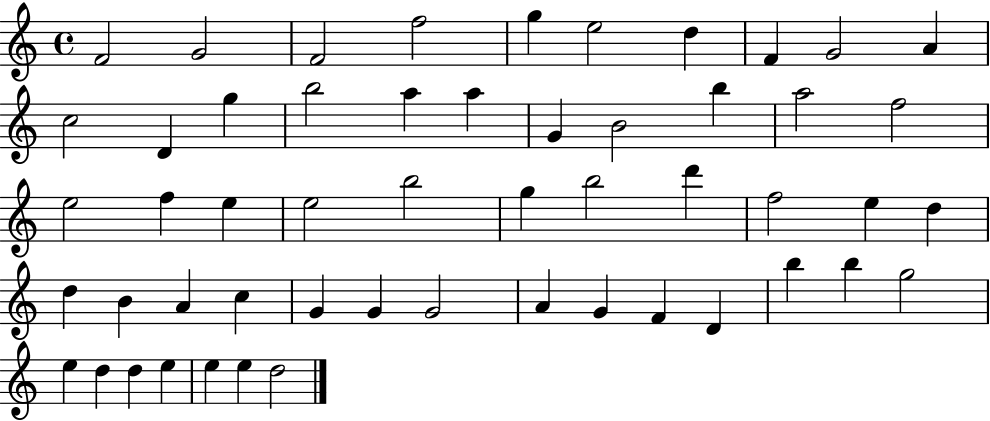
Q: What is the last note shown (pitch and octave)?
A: D5